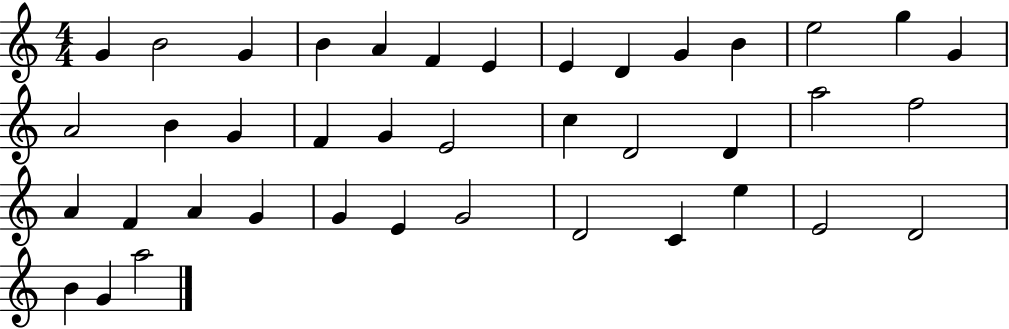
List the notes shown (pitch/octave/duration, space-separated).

G4/q B4/h G4/q B4/q A4/q F4/q E4/q E4/q D4/q G4/q B4/q E5/h G5/q G4/q A4/h B4/q G4/q F4/q G4/q E4/h C5/q D4/h D4/q A5/h F5/h A4/q F4/q A4/q G4/q G4/q E4/q G4/h D4/h C4/q E5/q E4/h D4/h B4/q G4/q A5/h